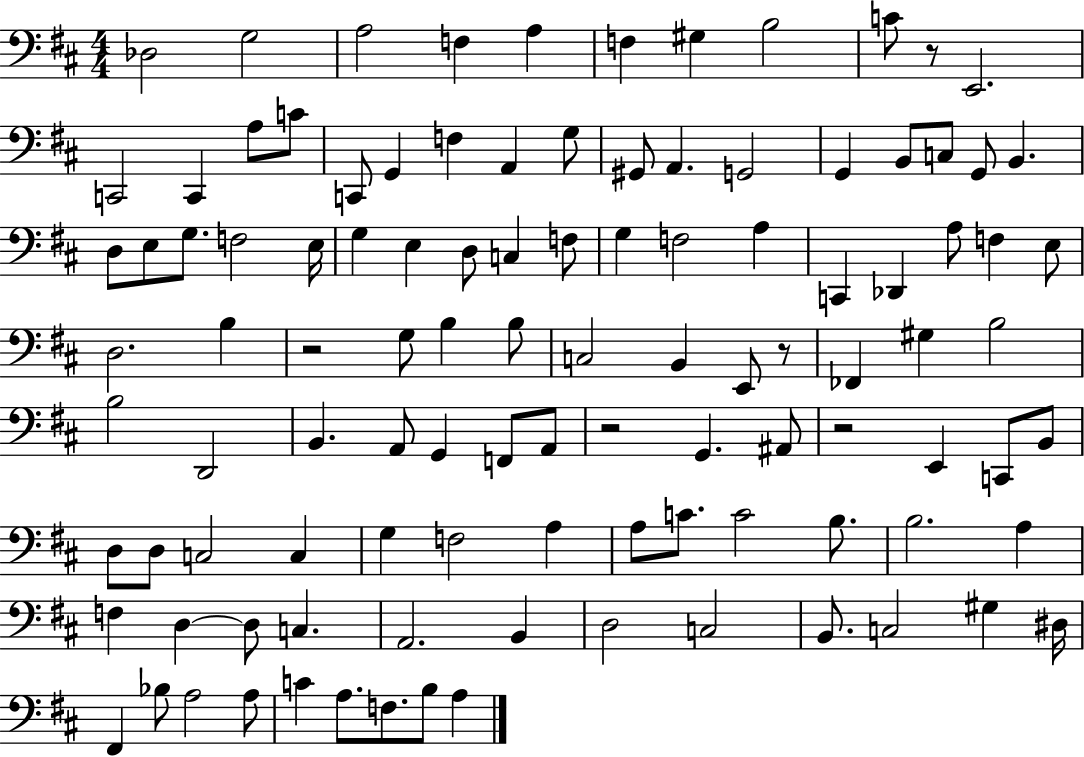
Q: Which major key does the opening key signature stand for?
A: D major